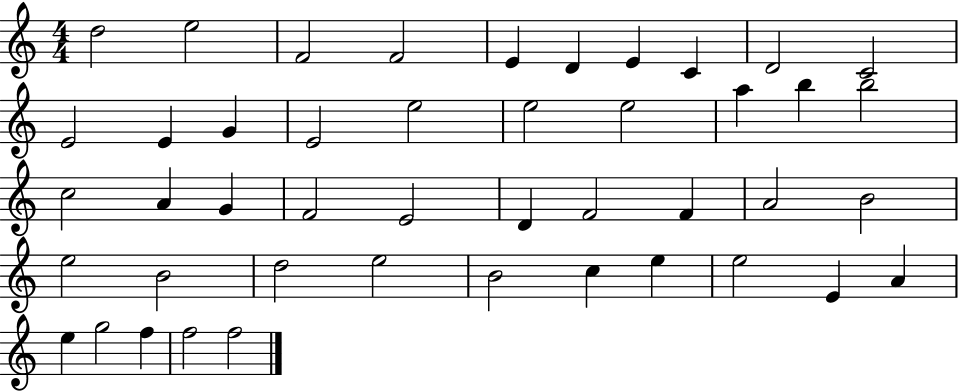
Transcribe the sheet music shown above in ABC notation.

X:1
T:
M:4/4
L:1/8
K:C
d4 e4 | F4 F4 | E2 D2 E2 C2 | D4 C4 |
E4 E2 G2 | E4 e4 | e4 e4 | a2 b2 b4 |
c4 A2 G2 | F4 E4 | D2 F4 F2 | A4 B4 |
e4 B4 | d4 e4 | B4 c2 e2 | e4 E2 A2 |
e2 g4 f2 | f4 f4 |]